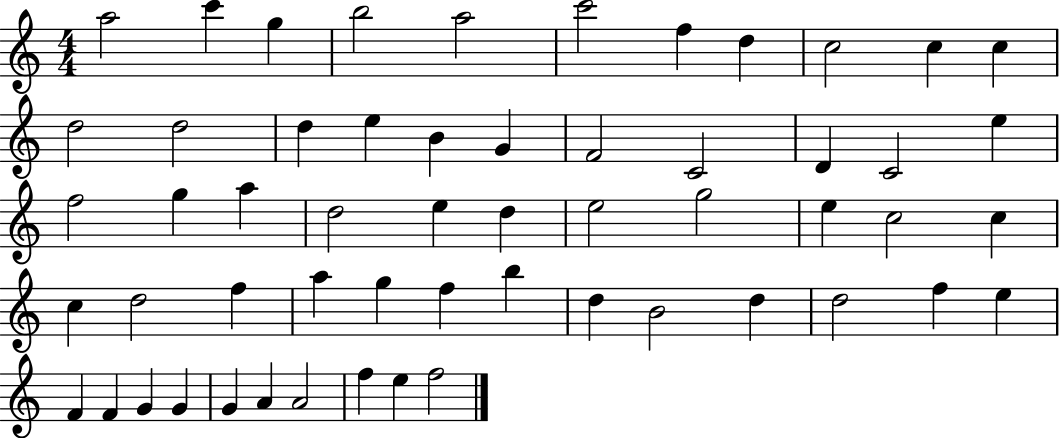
X:1
T:
M:4/4
L:1/8
K:C
a4 c'2 g2 | b4 a4 | c'4 f2 d2 | c4 c2 c2 |
d4 d4 | d2 e2 B2 G2 | F4 C4 | D2 C4 e2 |
f4 g2 a2 | d4 e2 d2 | e4 g4 | e2 c4 c2 |
c2 d4 f2 | a2 g2 f2 b2 | d2 B4 d2 | d4 f2 e2 |
F2 F2 G2 G2 | G2 A2 A4 | f2 e2 f4 |]